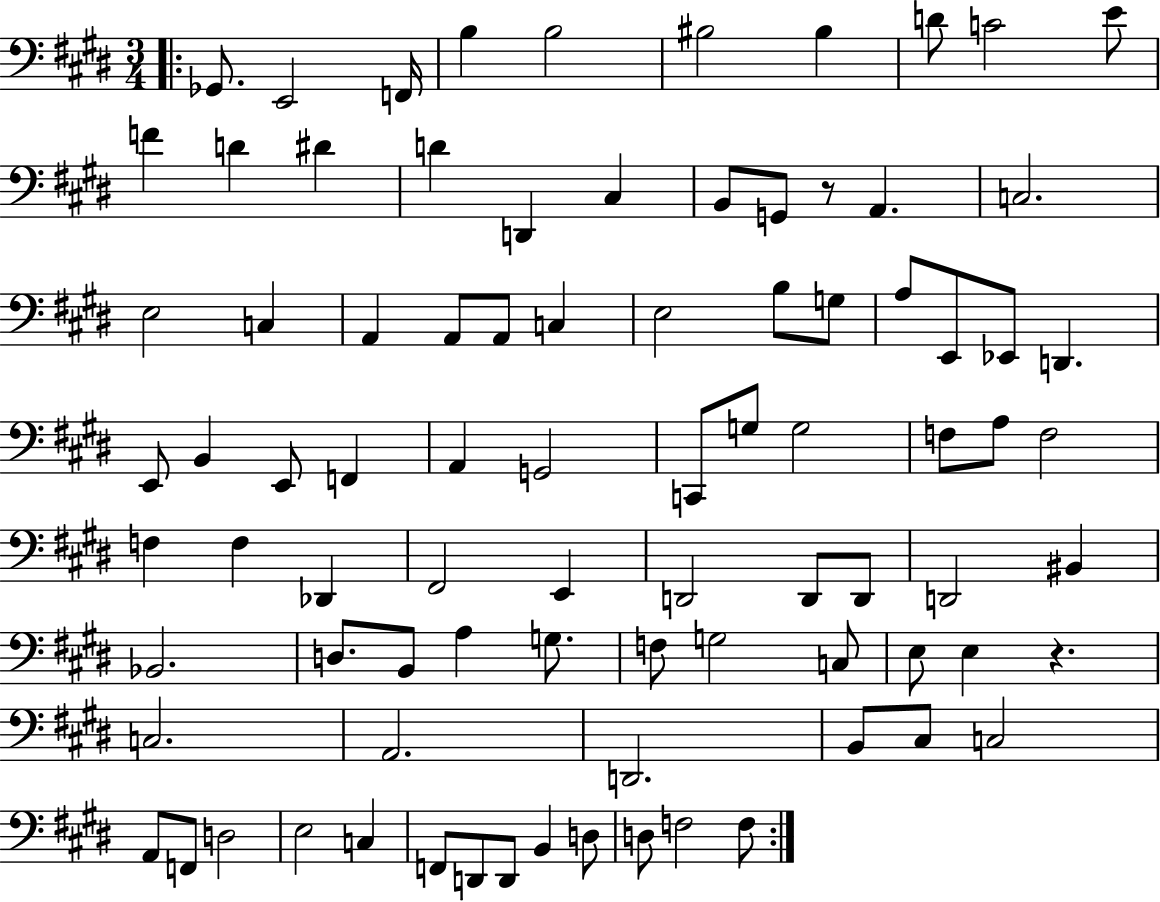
Gb2/e. E2/h F2/s B3/q B3/h B#3/h B#3/q D4/e C4/h E4/e F4/q D4/q D#4/q D4/q D2/q C#3/q B2/e G2/e R/e A2/q. C3/h. E3/h C3/q A2/q A2/e A2/e C3/q E3/h B3/e G3/e A3/e E2/e Eb2/e D2/q. E2/e B2/q E2/e F2/q A2/q G2/h C2/e G3/e G3/h F3/e A3/e F3/h F3/q F3/q Db2/q F#2/h E2/q D2/h D2/e D2/e D2/h B#2/q Bb2/h. D3/e. B2/e A3/q G3/e. F3/e G3/h C3/e E3/e E3/q R/q. C3/h. A2/h. D2/h. B2/e C#3/e C3/h A2/e F2/e D3/h E3/h C3/q F2/e D2/e D2/e B2/q D3/e D3/e F3/h F3/e